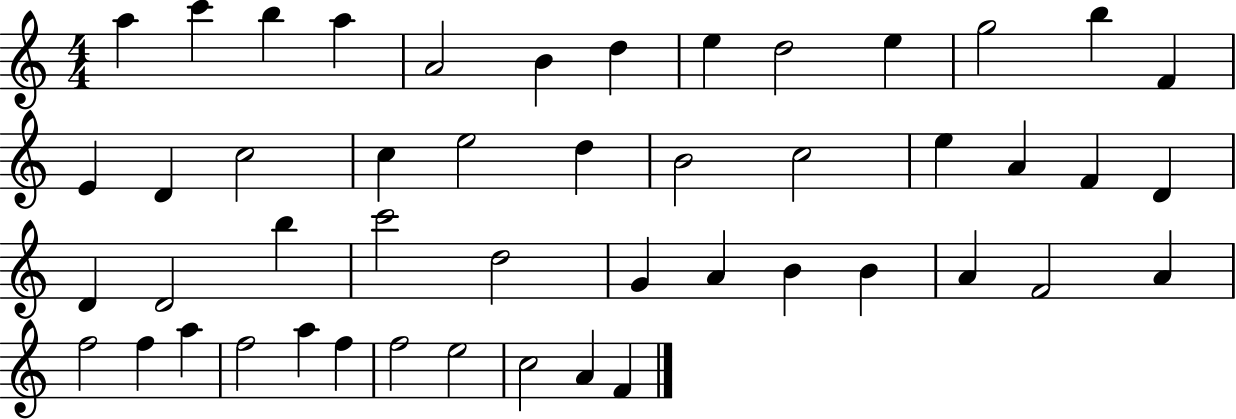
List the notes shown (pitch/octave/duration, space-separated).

A5/q C6/q B5/q A5/q A4/h B4/q D5/q E5/q D5/h E5/q G5/h B5/q F4/q E4/q D4/q C5/h C5/q E5/h D5/q B4/h C5/h E5/q A4/q F4/q D4/q D4/q D4/h B5/q C6/h D5/h G4/q A4/q B4/q B4/q A4/q F4/h A4/q F5/h F5/q A5/q F5/h A5/q F5/q F5/h E5/h C5/h A4/q F4/q